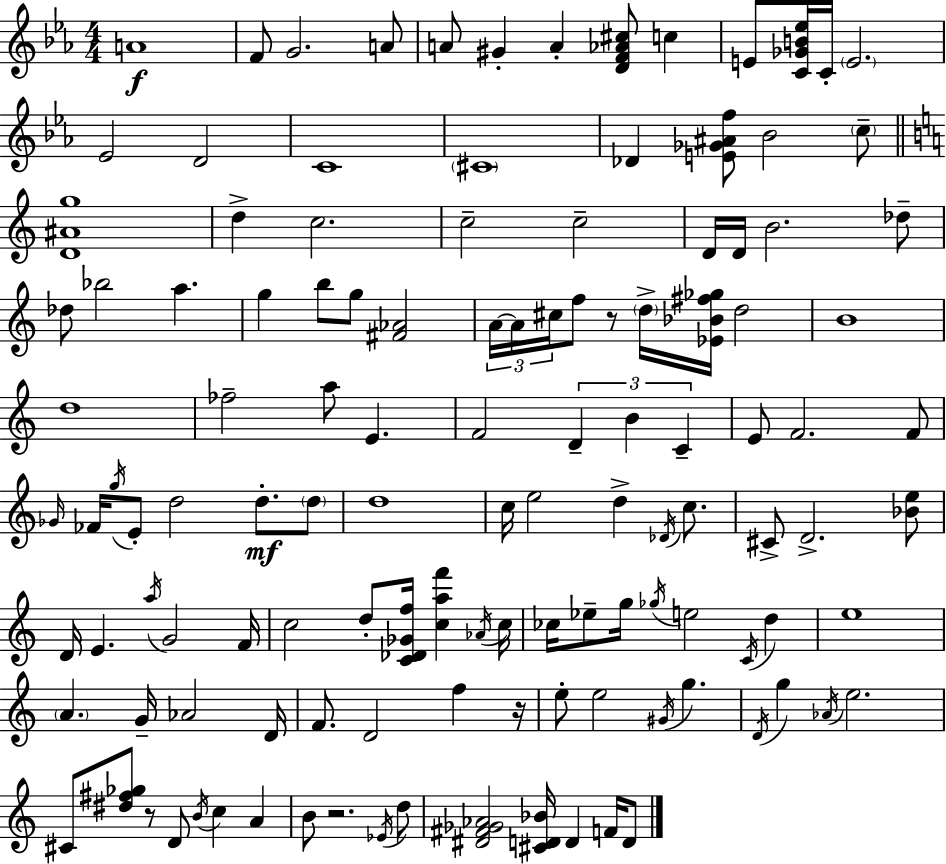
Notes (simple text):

A4/w F4/e G4/h. A4/e A4/e G#4/q A4/q [D4,F4,Ab4,C#5]/e C5/q E4/e [C4,Gb4,B4,Eb5]/s C4/s E4/h. Eb4/h D4/h C4/w C#4/w Db4/q [E4,Gb4,A#4,F5]/e Bb4/h C5/e [D4,A#4,G5]/w D5/q C5/h. C5/h C5/h D4/s D4/s B4/h. Db5/e Db5/e Bb5/h A5/q. G5/q B5/e G5/e [F#4,Ab4]/h 3(A4/s A4/s C#5/s) F5/e R/e D5/s [Eb4,Bb4,F#5,Gb5]/s D5/h B4/w D5/w Fb5/h A5/e E4/q. F4/h 3(D4/q B4/q C4/q) E4/e F4/h. F4/e {Gb4/s} Fb4/s {G5/s} E4/e D5/h D5/e. D5/e D5/w C5/s E5/h D5/q {Db4/s} C5/e. C#4/e D4/h. [Bb4,E5]/e D4/s E4/q. {A5/s} G4/h F4/s C5/h D5/e [C4,Db4,Gb4,F5]/s [C5,A5,F6]/q {Ab4/s} C5/s Cb5/s Eb5/e G5/s {Gb5/s} E5/h {C4/s} D5/q E5/w A4/q. G4/s Ab4/h D4/s F4/e. D4/h F5/q R/s E5/e E5/h {G#4/s} G5/q. {D4/s} G5/q {Ab4/s} E5/h. C#4/e [D#5,F#5,Gb5]/e R/e D4/e {B4/s} C5/q A4/q B4/e R/h. {Eb4/s} D5/e [D#4,F#4,Gb4,Ab4]/h [C#4,D4,Bb4]/s D4/q F4/s D4/e